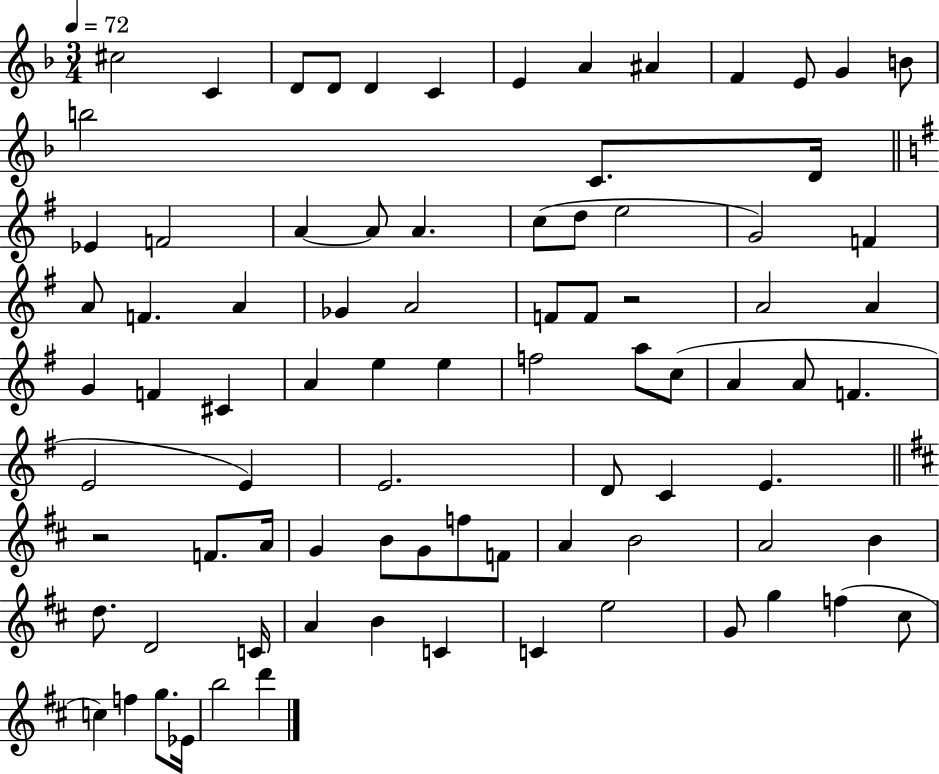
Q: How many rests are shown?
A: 2